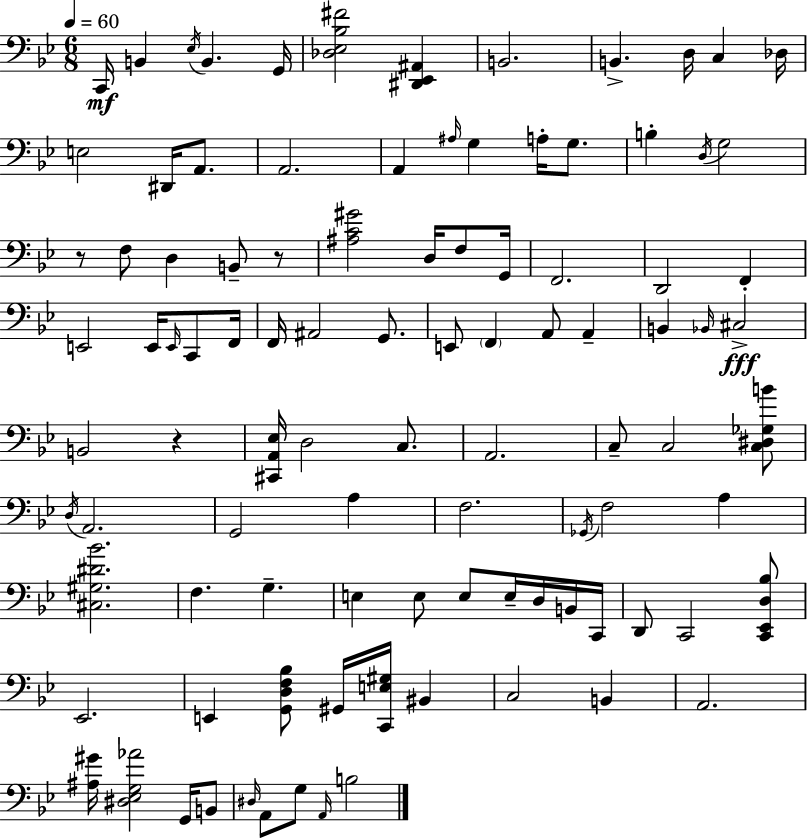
C2/s B2/q {Eb3/s} B2/q. G2/s [Db3,Eb3,Bb3,F#4]/h [D#2,Eb2,A#2]/q B2/h. B2/q. D3/s C3/q Db3/s E3/h D#2/s A2/e. A2/h. A2/q {A#3/s} G3/q A3/s G3/e. B3/q {D3/s} G3/h R/e F3/e D3/q B2/e R/e [A#3,C4,G#4]/h D3/s F3/e G2/s F2/h. D2/h F2/q E2/h E2/s {E2/s} C2/e F2/s F2/s A#2/h G2/e. E2/e F2/q A2/e A2/q B2/q {Bb2/s} C#3/h B2/h R/q [C#2,A2,Eb3]/s D3/h C3/e. A2/h. C3/e C3/h [C3,D#3,Gb3,B4]/e {D3/s} A2/h. G2/h A3/q F3/h. {Gb2/s} F3/h A3/q [C#3,G#3,D#4,Bb4]/h. F3/q. G3/q. E3/q E3/e E3/e E3/s D3/s B2/s C2/s D2/e C2/h [C2,Eb2,D3,Bb3]/e Eb2/h. E2/q [G2,D3,F3,Bb3]/e G#2/s [C2,E3,G#3]/s B#2/q C3/h B2/q A2/h. [A#3,G#4]/s [D#3,Eb3,G3,Ab4]/h G2/s B2/e {D#3/s} A2/e G3/e {A2/s} B3/h